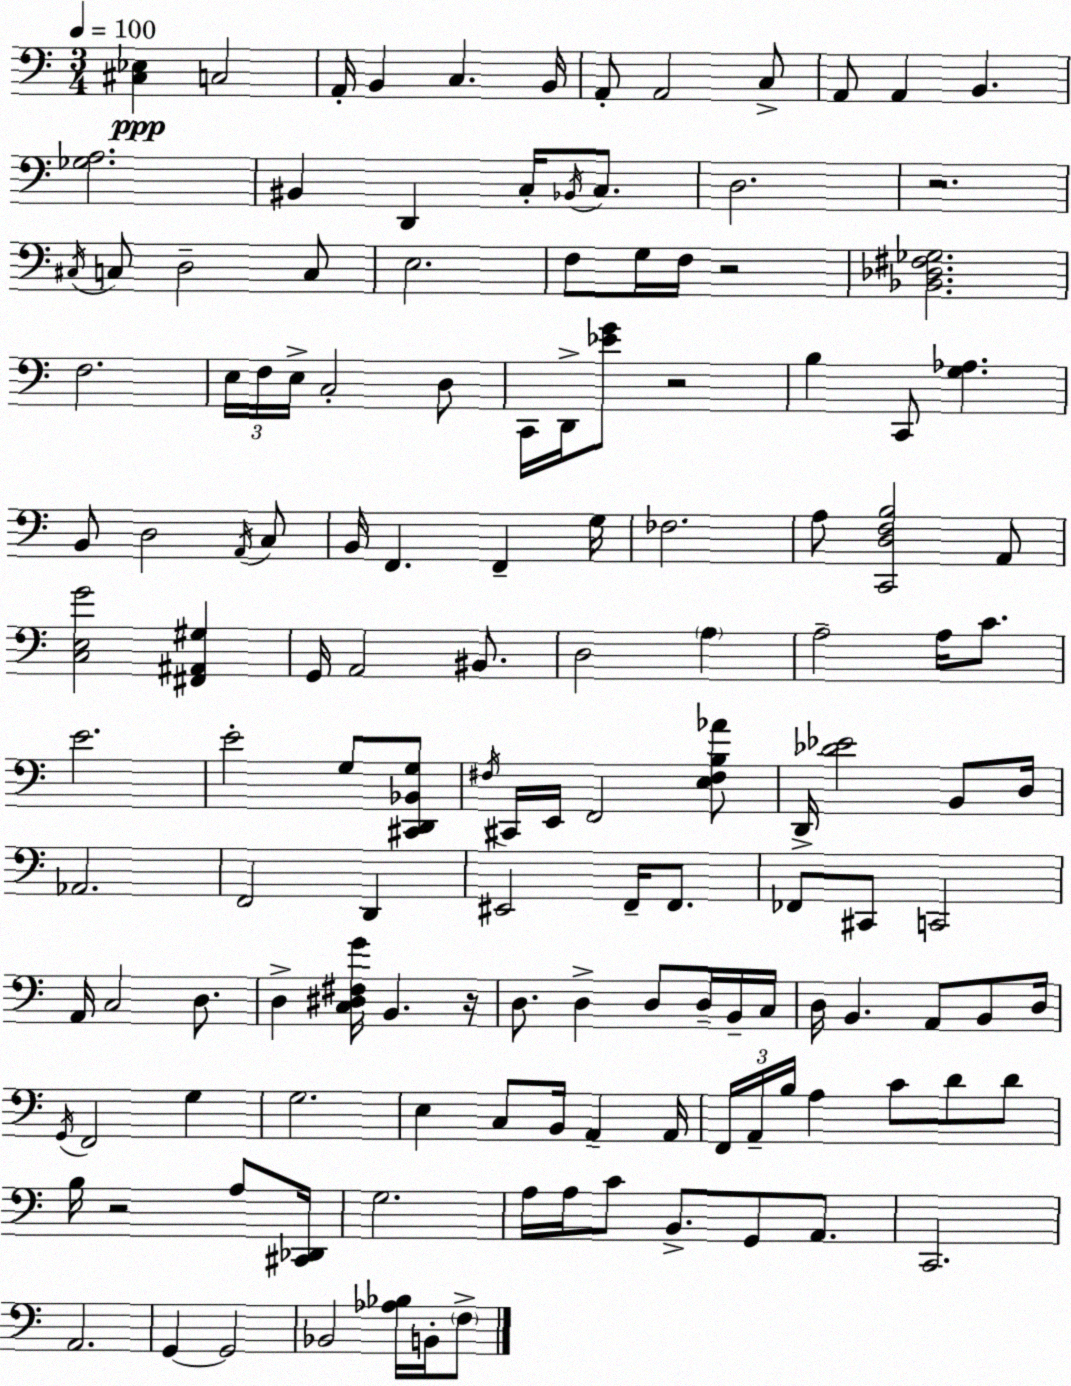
X:1
T:
M:3/4
L:1/8
Q:1/4=100
K:Am clef=bass
!ppp![^C,_E,]2 =C,4 | .A,,/2 B,,2 C,3 B,,/2 | .A,, A,,4 !accent!C, | A,, A,,2 B,,3 |
[_G,A,]6 | ^B,,2 D,,2 .C,/2 {/_B,,/2} C,3/2 | D,6 | z6 |
{/^C,/2} =C, !tenuto!D,4 =C, | E,6 | F, G,/2 F,/2 z4 | [_B,,_D,^F,_G,]6 |
F,6 | (3E,/2 F,/2 !accent!E,/2 .C,4 D, | C,,/2 !accent!D,,/2 [_EG] z4 | B,2 C,, [G,_A,]3 |
B,, D,4 {/A,,/2} C, | B,,/2 F,,3 !tenuto!F,,2 G,/2 | _F,6 | A, [C,,D,F,B,]4 A,, |
[C,E,G]4 [^F,,^A,,^G,]2 | G,,/2 A,,4 ^B,,3/2 | D,4 A,2 | !tenuto!A,4 A,/2 C3/2 |
E6 | .E4 G, [^C,,D,,_B,,G,] | {/^F,/2} ^C,,/2 E,,/2 =F,,4 [E,^F,B,_A] | !accent!D,,/2 [_D_E]4 B,, =D,/2 |
_A,,6 | F,,4 D,,2 | ^E,,4 !tenuto!F,,/2 F,,3/2 | _F,, ^C,, =C,,4 |
A,,/2 C,4 D,3/2 | !accent!D,2 [C,^D,^F,G]/2 B,,3 z/2 | D,3/2 !accent!D,2 D, !tenuto!D,/2 !tenuto!B,,/2 C,/2 | D,/2 B,,3 A,, B,, D,/2 |
{/G,,/2} F,,4 G,2 | G,6 | E,2 C, B,,/2 !tenuto!A,,2 A,,/2 | (3F,,/2 !tenuto!A,,/2 B,/2 A,2 C D D |
B,/2 z4 A, [^C,,_D,,]/2 | G,6 | A,/2 A,/2 C !accent!B,,3/2 G,, A,,3/2 | C,,6 |
A,,6 | G,,2- G,,4 | _B,,4 [_A,_B,]/2 .=B,,/2 !accent!F, |]